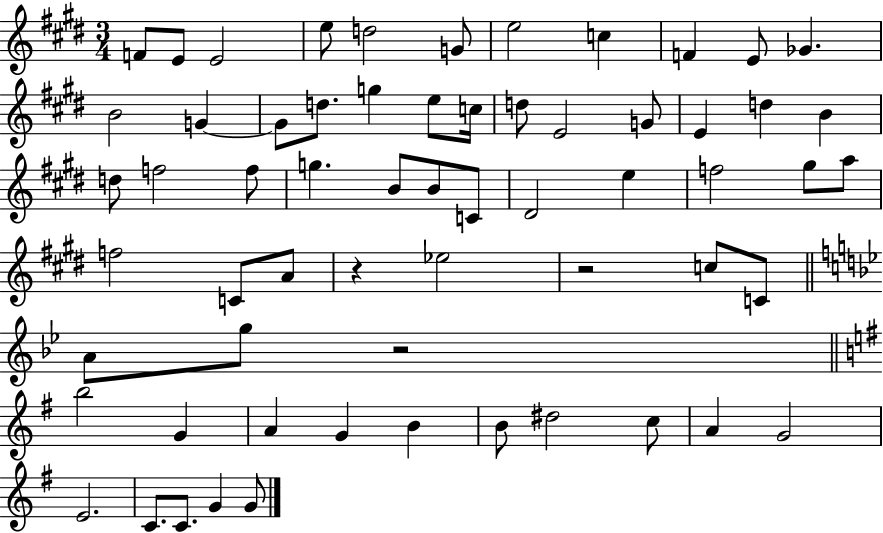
{
  \clef treble
  \numericTimeSignature
  \time 3/4
  \key e \major
  f'8 e'8 e'2 | e''8 d''2 g'8 | e''2 c''4 | f'4 e'8 ges'4. | \break b'2 g'4~ | g'8 d''8. g''4 e''8 c''16 | d''8 e'2 g'8 | e'4 d''4 b'4 | \break d''8 f''2 f''8 | g''4. b'8 b'8 c'8 | dis'2 e''4 | f''2 gis''8 a''8 | \break f''2 c'8 a'8 | r4 ees''2 | r2 c''8 c'8 | \bar "||" \break \key bes \major a'8 g''8 r2 | \bar "||" \break \key e \minor b''2 g'4 | a'4 g'4 b'4 | b'8 dis''2 c''8 | a'4 g'2 | \break e'2. | c'8. c'8. g'4 g'8 | \bar "|."
}